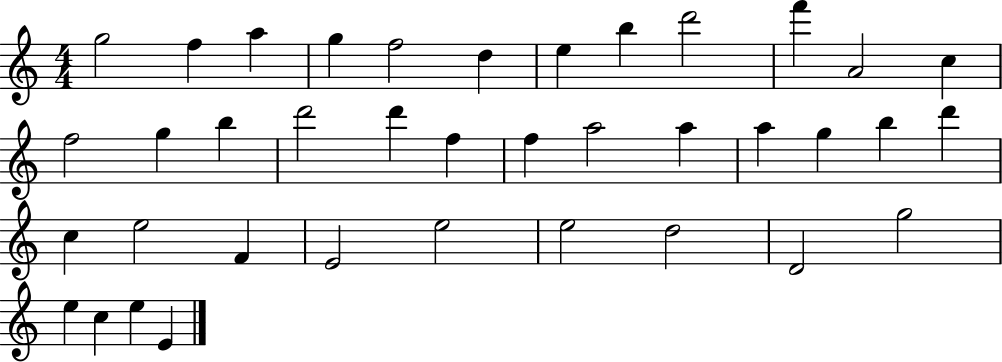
{
  \clef treble
  \numericTimeSignature
  \time 4/4
  \key c \major
  g''2 f''4 a''4 | g''4 f''2 d''4 | e''4 b''4 d'''2 | f'''4 a'2 c''4 | \break f''2 g''4 b''4 | d'''2 d'''4 f''4 | f''4 a''2 a''4 | a''4 g''4 b''4 d'''4 | \break c''4 e''2 f'4 | e'2 e''2 | e''2 d''2 | d'2 g''2 | \break e''4 c''4 e''4 e'4 | \bar "|."
}